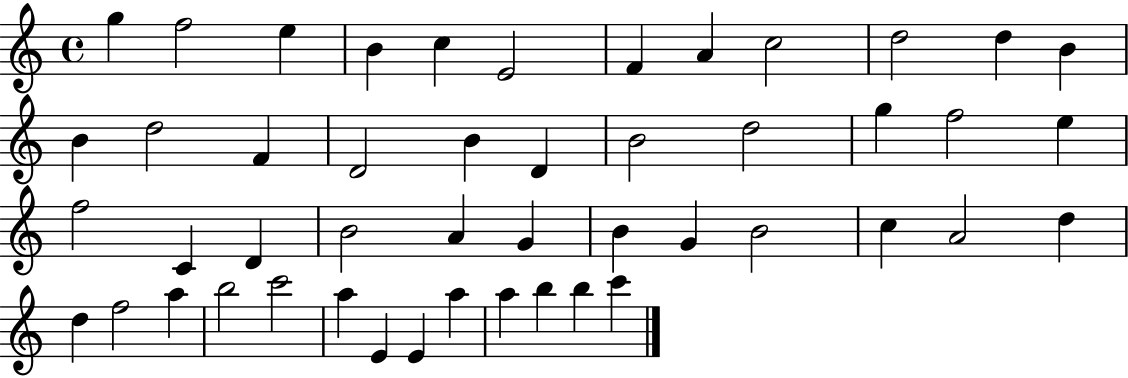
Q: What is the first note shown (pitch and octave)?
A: G5